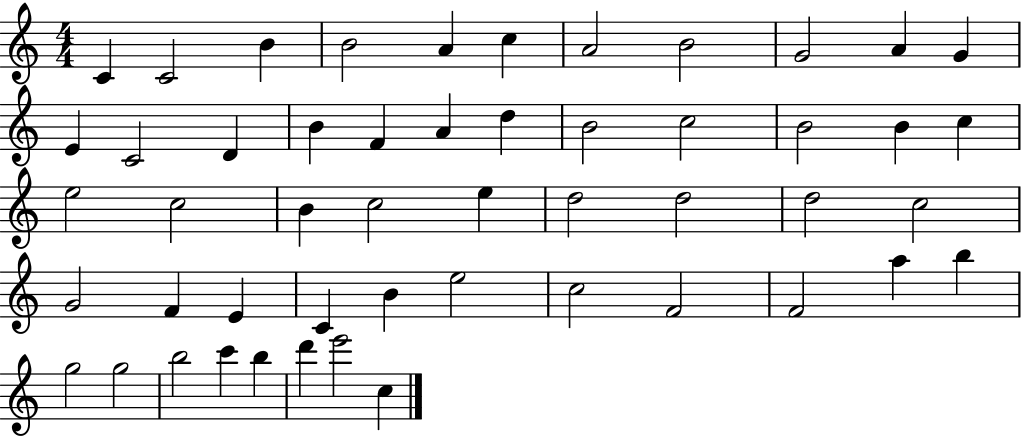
C4/q C4/h B4/q B4/h A4/q C5/q A4/h B4/h G4/h A4/q G4/q E4/q C4/h D4/q B4/q F4/q A4/q D5/q B4/h C5/h B4/h B4/q C5/q E5/h C5/h B4/q C5/h E5/q D5/h D5/h D5/h C5/h G4/h F4/q E4/q C4/q B4/q E5/h C5/h F4/h F4/h A5/q B5/q G5/h G5/h B5/h C6/q B5/q D6/q E6/h C5/q